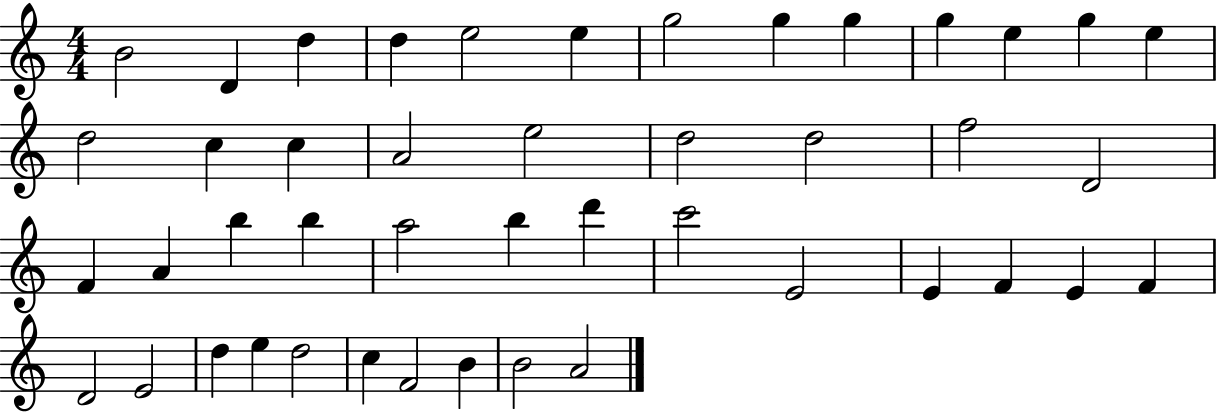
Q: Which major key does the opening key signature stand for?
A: C major